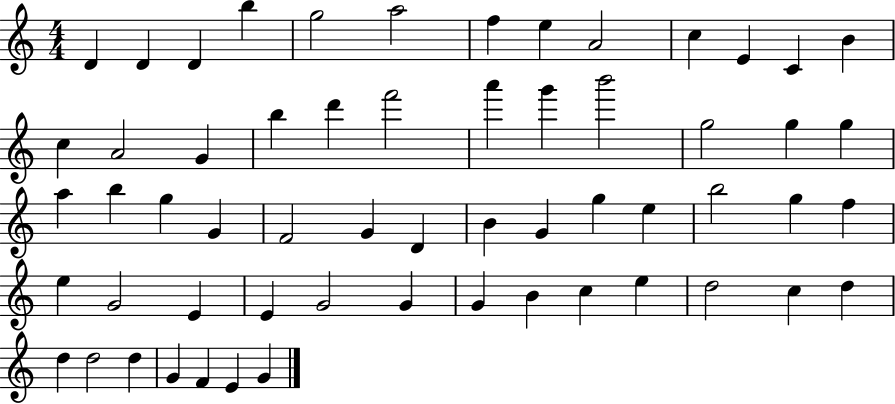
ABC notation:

X:1
T:
M:4/4
L:1/8
K:C
D2 D2 D2 b2 | g4 a4 | f2 e2 A4 | c2 E2 C2 B2 |
c2 A4 G2 | b2 d'2 f'4 | a'2 g'2 b'4 | g4 g2 g2 |
a2 b2 g2 G2 | F4 G2 D2 | B2 G2 g2 e2 | b4 g2 f2 |
e2 G4 E2 | E2 G4 G2 | G2 B2 c2 e2 | d4 c2 d2 |
d2 d4 d2 | G2 F2 E2 G2 |]